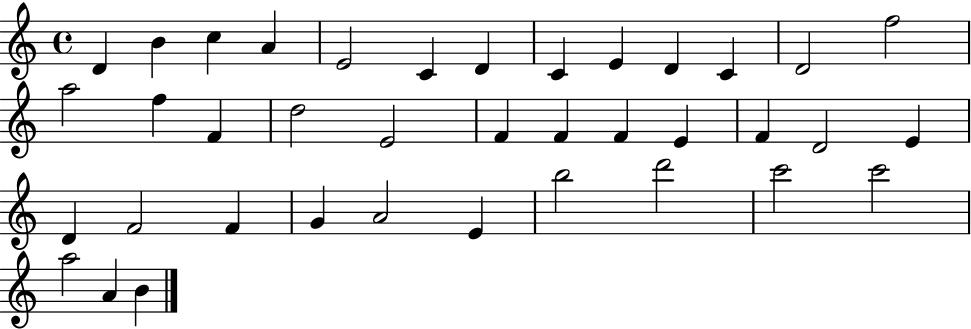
D4/q B4/q C5/q A4/q E4/h C4/q D4/q C4/q E4/q D4/q C4/q D4/h F5/h A5/h F5/q F4/q D5/h E4/h F4/q F4/q F4/q E4/q F4/q D4/h E4/q D4/q F4/h F4/q G4/q A4/h E4/q B5/h D6/h C6/h C6/h A5/h A4/q B4/q